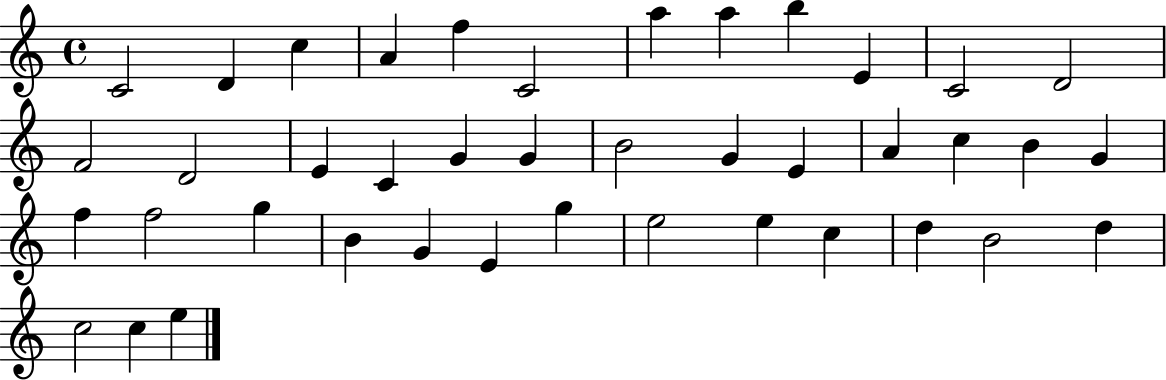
X:1
T:
M:C
L:1/8
K:C
C4 D2 c2 | A2 f2 C4 | a2 a2 b2 E2 | C4 D4 |
F4 D4 | E2 C2 G2 G2 | B4 G2 E2 | A2 c2 B2 G2 |
f2 f4 g2 | B2 G2 E2 g2 | e4 e2 c2 | d2 B4 d2 |
c4 c2 e2 |]